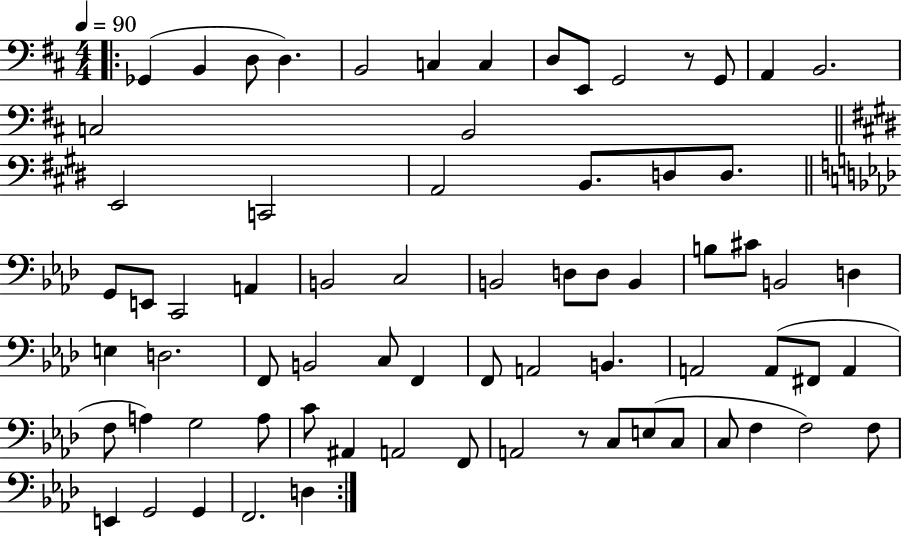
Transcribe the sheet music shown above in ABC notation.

X:1
T:
M:4/4
L:1/8
Q:1/4=90
K:D clef=bass
|: (_G,,2 B,,2 D, D,3) | B,,4 =C,2 =C,2 | D, E,, G,,4 z G,, | A,,2 B,,6 |
=C,4 B,,4 ||
K:E clef=bass
E,,4 =C,,4 | A,,4 B,,3/2 =D, =D,3/2 ||
K:Ab clef=bass
G,, =E,, C,,4 =A,,2 | =B,,4 C,4 | =B,,4 =D, =D, =B,,2 | =B, ^C =B,,4 =D,2 |
=E,2 =D,6 | F,, =B,,4 C, F,,2 | F,, =A,,4 =B,,3 | =A,,4 (=A,, ^F,, =A,,2 |
F, =A,2) G,4 =A, | C ^A,,2 =A,,4 F,, | =A,,4 z C, (=E, C, | C, F,2 F,4) F, |
=E,,2 G,,4 G,,2 | F,,6 =D,2 :|